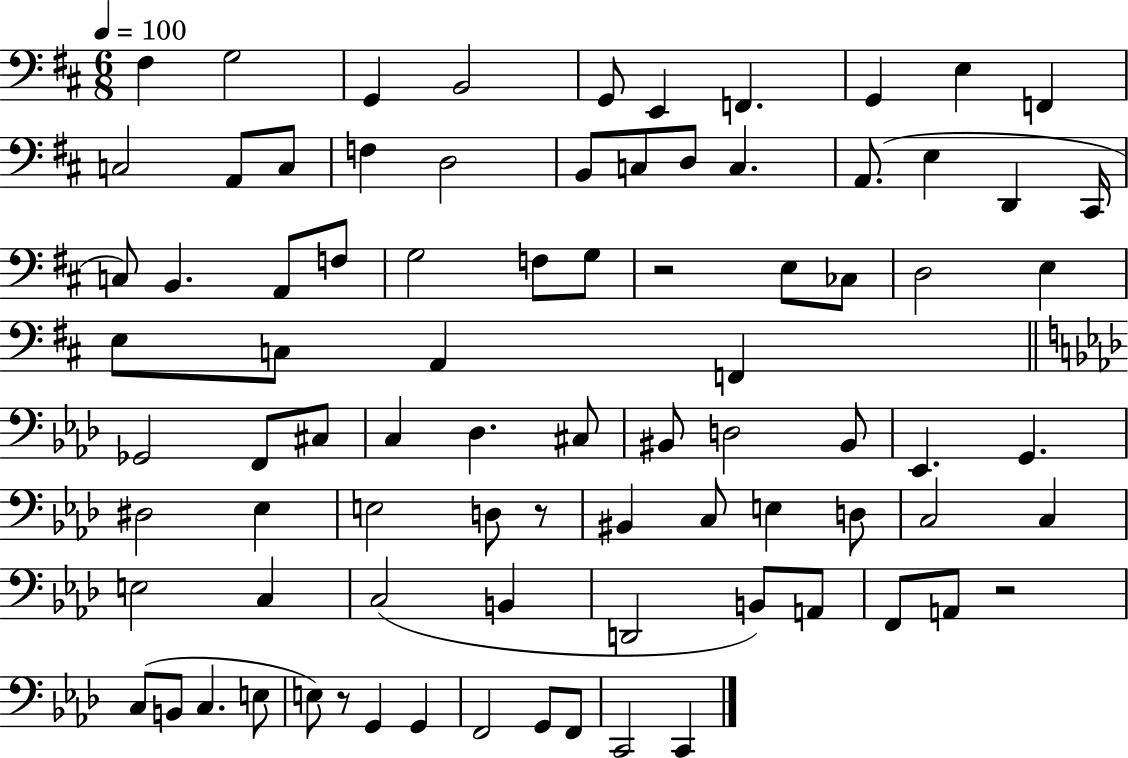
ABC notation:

X:1
T:
M:6/8
L:1/8
Q:1/4=100
K:D clef=bass
F,2 G,4 | G,,2 B,,4 | G,, E,,2 =F,,3 | G,,2 E,2 =F,,2 |
=C,4 A,, =C, | =F,2 D,4 | B,, =C, D, =C,3 | (A,,3/2 E,2 D,,2 C,,/2 |
=C,) B,,3 A,, =F, | G,4 =F, G, | z4 E, _C, | D,4 E,2 |
E, =C, A,,2 =F,,2 ||
K:Fm clef=bass
_G,,4 F,, ^C, | C,2 D,3 ^C, | ^B,, =D,4 ^B,, | E,,3 G,,3 |
^D,4 E,2 | =E,4 =D, z | ^B,,2 C, =E,2 =D, | C,4 C,2 |
=E,4 C,2 | (C,4 =B,,2 | =D,,4 =B,,) =A,, | F,, =A,, z4 |
(C, =B,, C,3 =E, | =E,) z G,,2 G,,2 | F,,4 G,, F,, | C,,4 C,,2 |]